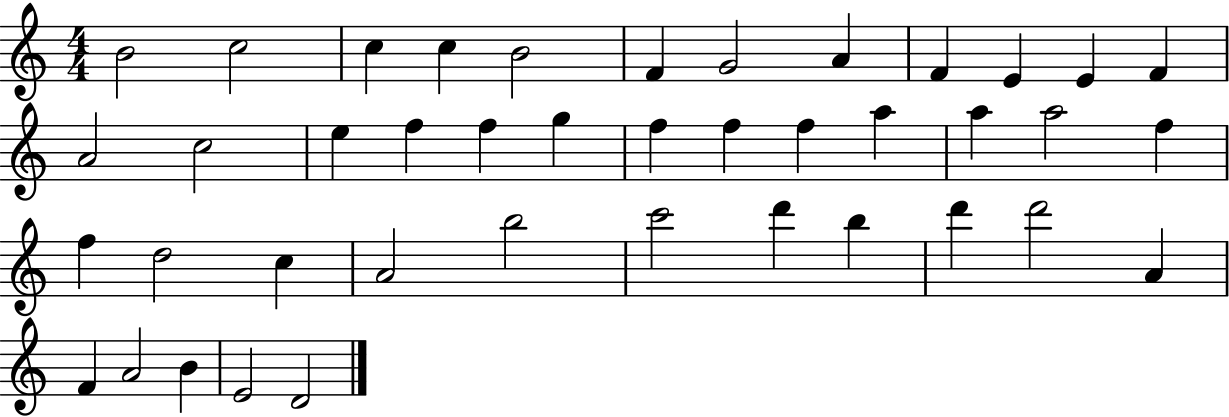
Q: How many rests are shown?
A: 0